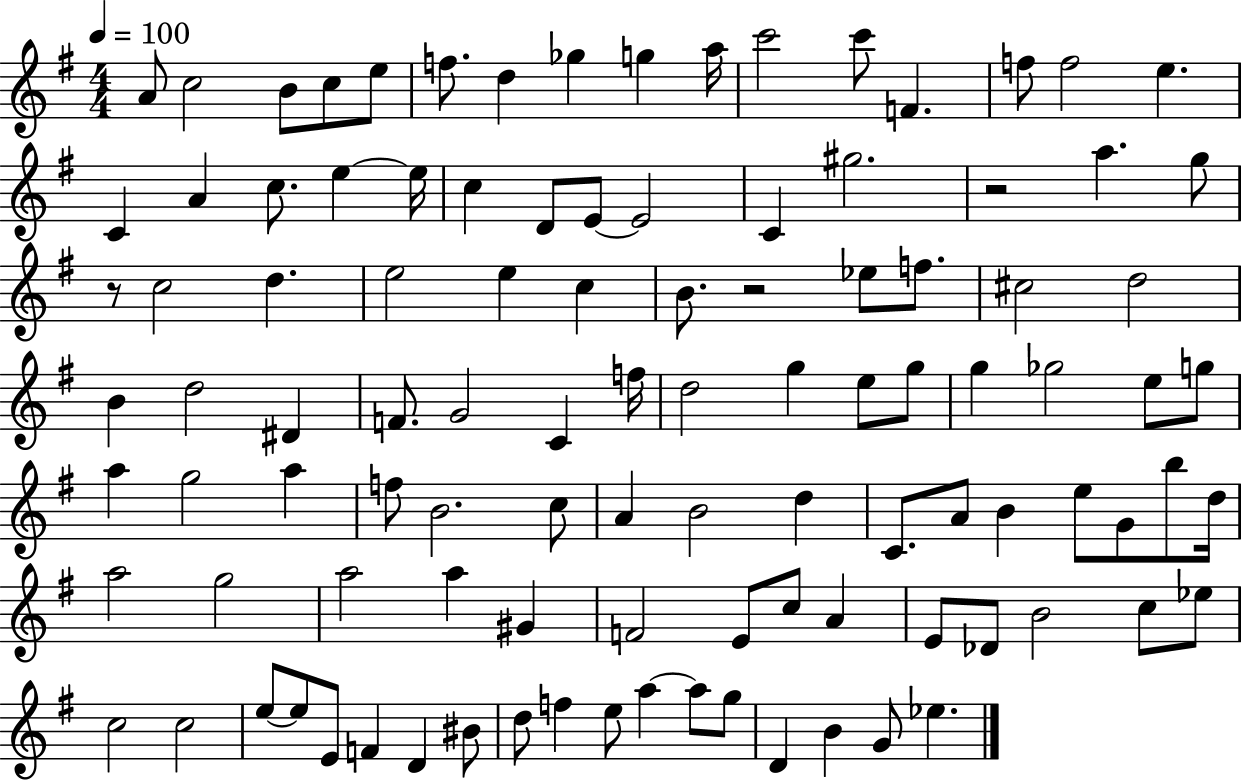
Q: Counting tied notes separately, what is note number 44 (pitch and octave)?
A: G4